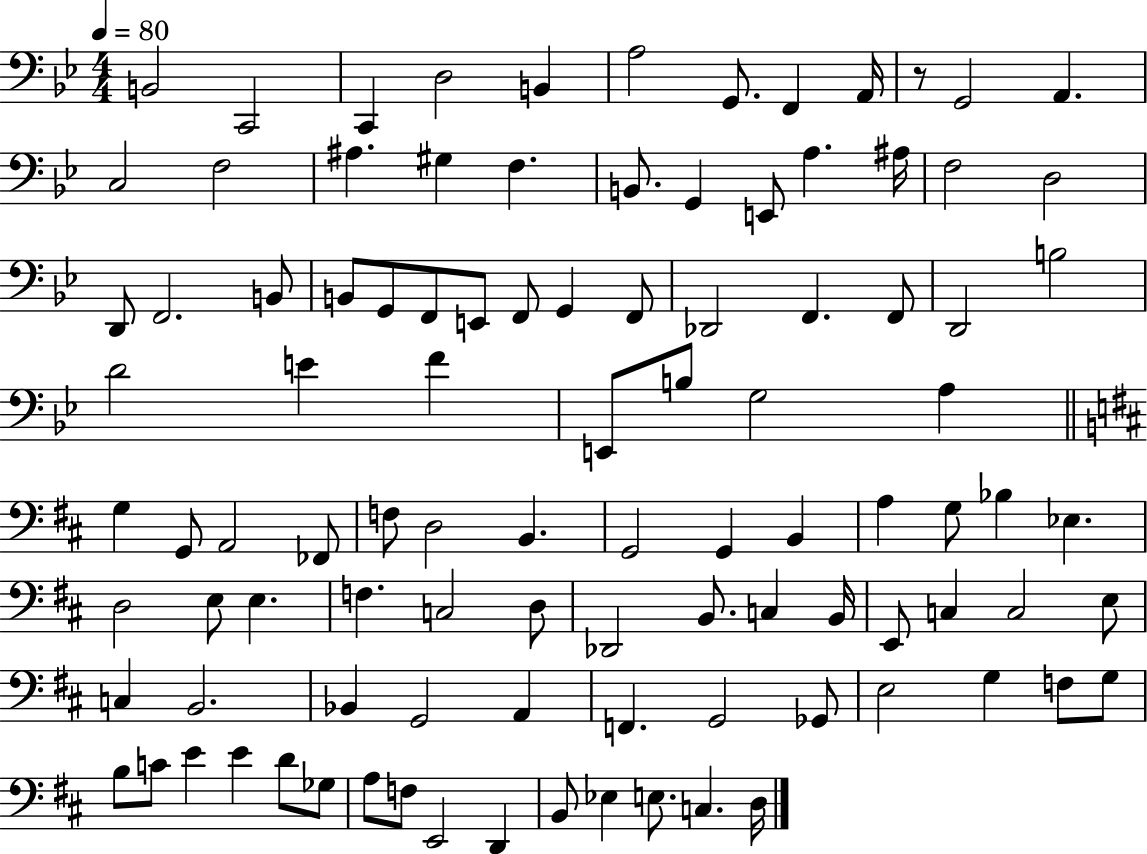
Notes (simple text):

B2/h C2/h C2/q D3/h B2/q A3/h G2/e. F2/q A2/s R/e G2/h A2/q. C3/h F3/h A#3/q. G#3/q F3/q. B2/e. G2/q E2/e A3/q. A#3/s F3/h D3/h D2/e F2/h. B2/e B2/e G2/e F2/e E2/e F2/e G2/q F2/e Db2/h F2/q. F2/e D2/h B3/h D4/h E4/q F4/q E2/e B3/e G3/h A3/q G3/q G2/e A2/h Fb2/e F3/e D3/h B2/q. G2/h G2/q B2/q A3/q G3/e Bb3/q Eb3/q. D3/h E3/e E3/q. F3/q. C3/h D3/e Db2/h B2/e. C3/q B2/s E2/e C3/q C3/h E3/e C3/q B2/h. Bb2/q G2/h A2/q F2/q. G2/h Gb2/e E3/h G3/q F3/e G3/e B3/e C4/e E4/q E4/q D4/e Gb3/e A3/e F3/e E2/h D2/q B2/e Eb3/q E3/e. C3/q. D3/s